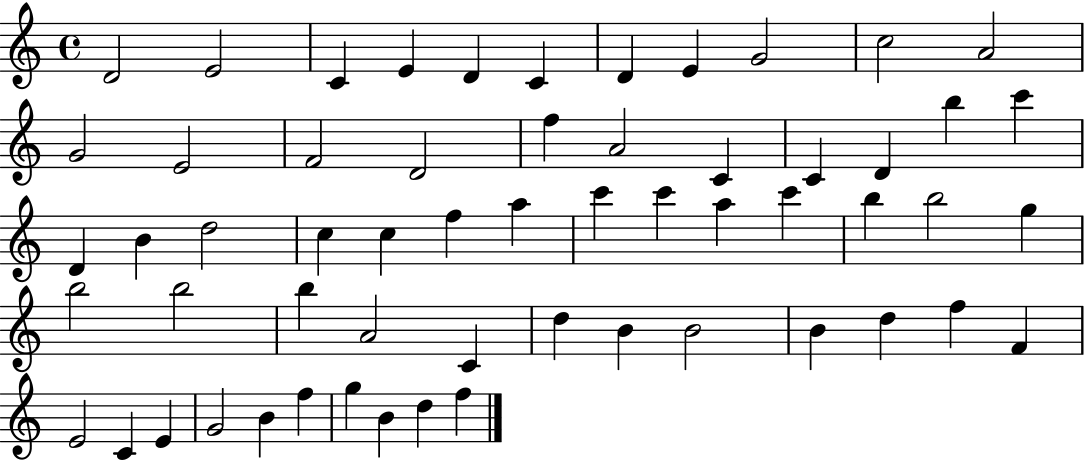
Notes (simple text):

D4/h E4/h C4/q E4/q D4/q C4/q D4/q E4/q G4/h C5/h A4/h G4/h E4/h F4/h D4/h F5/q A4/h C4/q C4/q D4/q B5/q C6/q D4/q B4/q D5/h C5/q C5/q F5/q A5/q C6/q C6/q A5/q C6/q B5/q B5/h G5/q B5/h B5/h B5/q A4/h C4/q D5/q B4/q B4/h B4/q D5/q F5/q F4/q E4/h C4/q E4/q G4/h B4/q F5/q G5/q B4/q D5/q F5/q